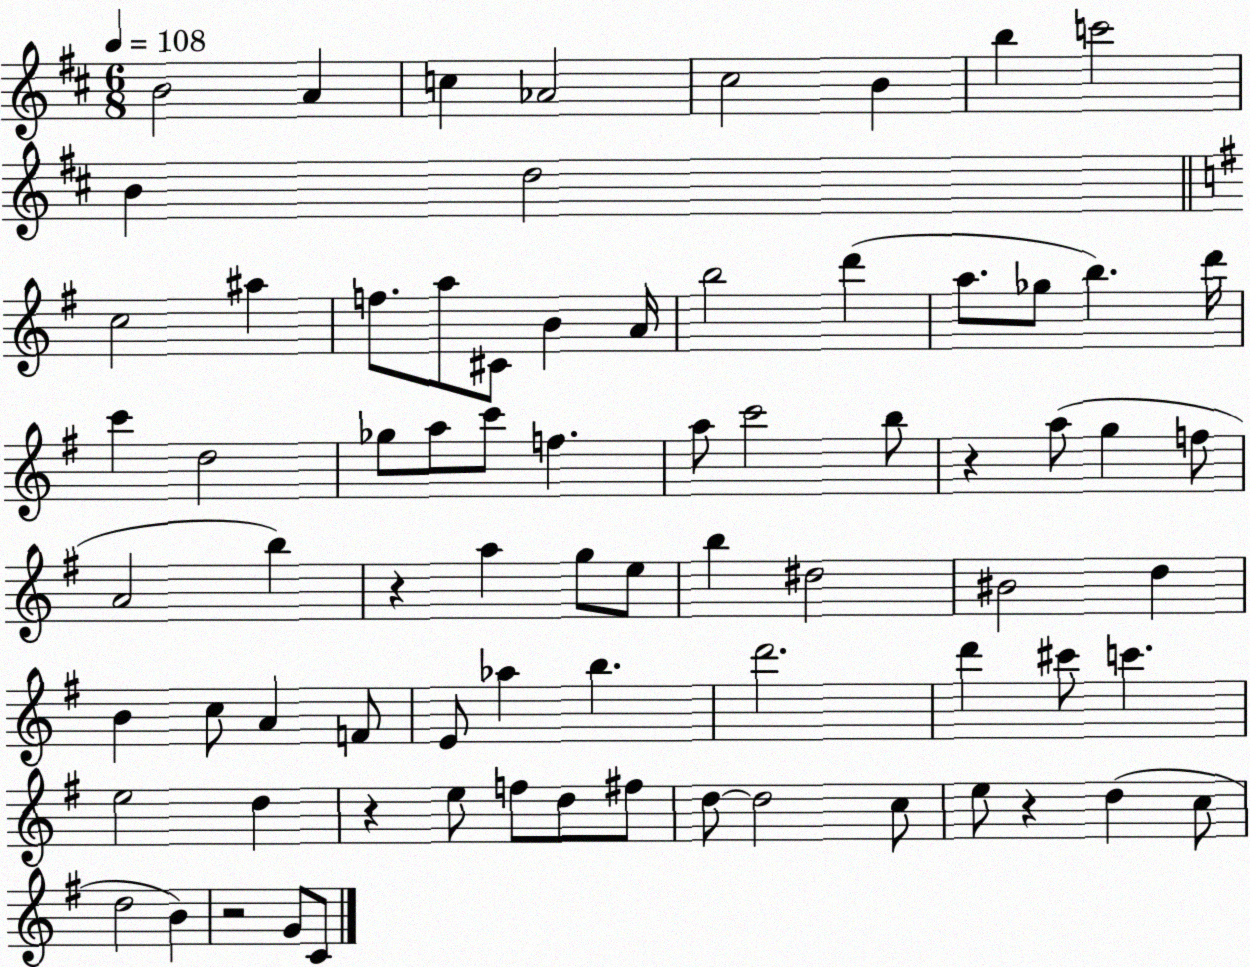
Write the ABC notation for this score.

X:1
T:
M:6/8
L:1/8
Q:1/4=108
K:D
B4 A2 | =c2 _A4 | c4 B2 | b2 =c'4 |
B2 d4 ||
K:G
c4 ^a2 | =f3/2 a ^C B2 A/2 | b4 (d'2 | a3/2 _g b3) d'/2 |
c'2 d4 | _g a c' =f3 | a c'4 b | z2 (a g2 =f |
A4 b2) | z2 a2 g e | b2 ^d4 | ^B4 d2 |
B2 c A2 =F | E _a2 b3 | d'6 | d'2 ^c' =c'3 |
e4 d2 | z2 e =f d ^f | d- d4 c | e z2 (d2 c |
d4 B2) | z4 G C |]